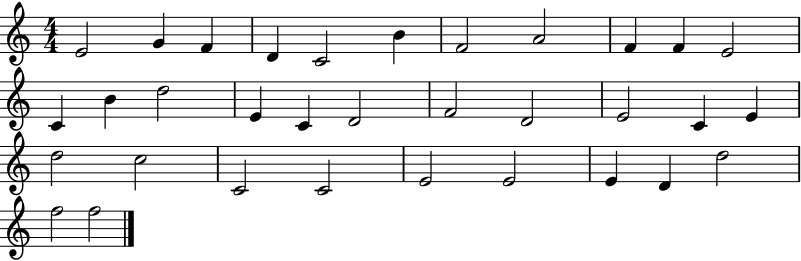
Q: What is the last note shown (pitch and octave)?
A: F5